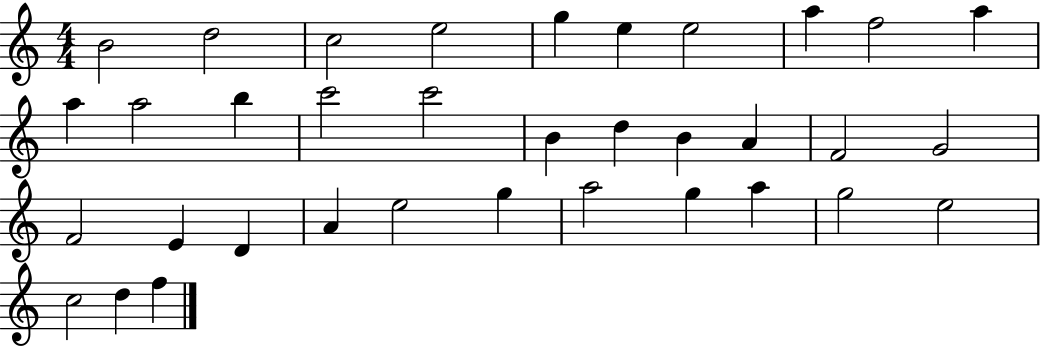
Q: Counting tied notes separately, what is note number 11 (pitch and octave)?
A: A5